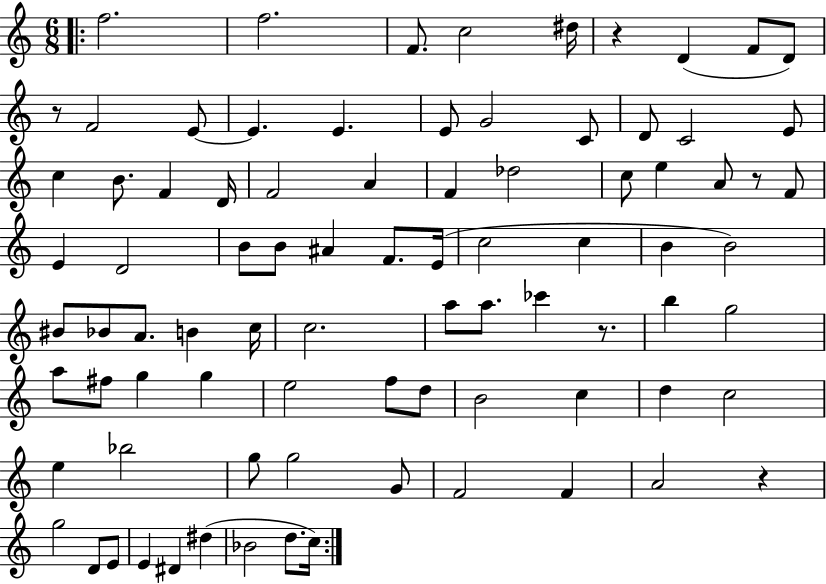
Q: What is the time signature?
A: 6/8